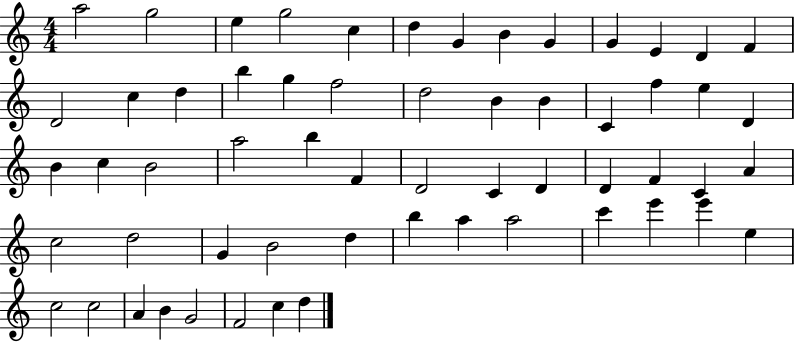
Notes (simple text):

A5/h G5/h E5/q G5/h C5/q D5/q G4/q B4/q G4/q G4/q E4/q D4/q F4/q D4/h C5/q D5/q B5/q G5/q F5/h D5/h B4/q B4/q C4/q F5/q E5/q D4/q B4/q C5/q B4/h A5/h B5/q F4/q D4/h C4/q D4/q D4/q F4/q C4/q A4/q C5/h D5/h G4/q B4/h D5/q B5/q A5/q A5/h C6/q E6/q E6/q E5/q C5/h C5/h A4/q B4/q G4/h F4/h C5/q D5/q